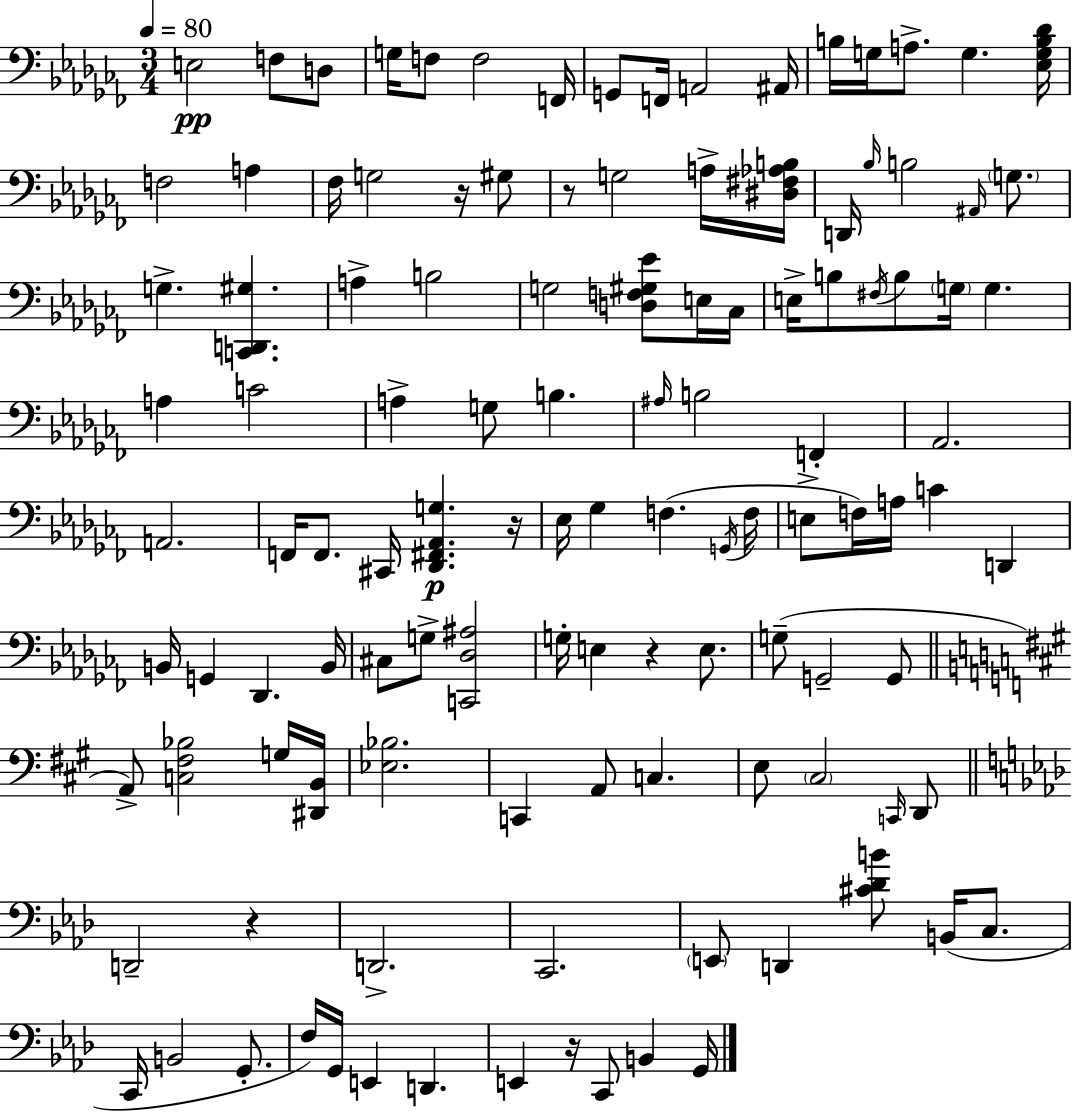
E3/h F3/e D3/e G3/s F3/e F3/h F2/s G2/e F2/s A2/h A#2/s B3/s G3/s A3/e. G3/q. [Eb3,G3,B3,Db4]/s F3/h A3/q Fb3/s G3/h R/s G#3/e R/e G3/h A3/s [D#3,F#3,Ab3,B3]/s D2/s {Bb3/s} B3/h {A#2/s} G3/e. G3/q. [C2,D2,G#3]/q. A3/q B3/h G3/h [D3,F3,G#3,Eb4]/e E3/s Cb3/s E3/s B3/e {F#3/s} B3/e G3/s G3/q. A3/q C4/h A3/q G3/e B3/q. {A#3/s} B3/h F2/q Ab2/h. A2/h. F2/s F2/e. C#2/s [Db2,F#2,Ab2,G3]/q. R/s Eb3/s Gb3/q F3/q. {G2/s} F3/s E3/e F3/s A3/s C4/q D2/q B2/s G2/q Db2/q. B2/s C#3/e G3/e [C2,Db3,A#3]/h G3/s E3/q R/q E3/e. G3/e G2/h G2/e A2/e [C3,F#3,Bb3]/h G3/s [D#2,B2]/s [Eb3,Bb3]/h. C2/q A2/e C3/q. E3/e C#3/h {C2/s} D2/e D2/h R/q D2/h. C2/h. E2/e D2/q [C#4,Db4,B4]/e B2/s C3/e. C2/s B2/h G2/e. F3/s G2/s E2/q D2/q. E2/q R/s C2/e B2/q G2/s